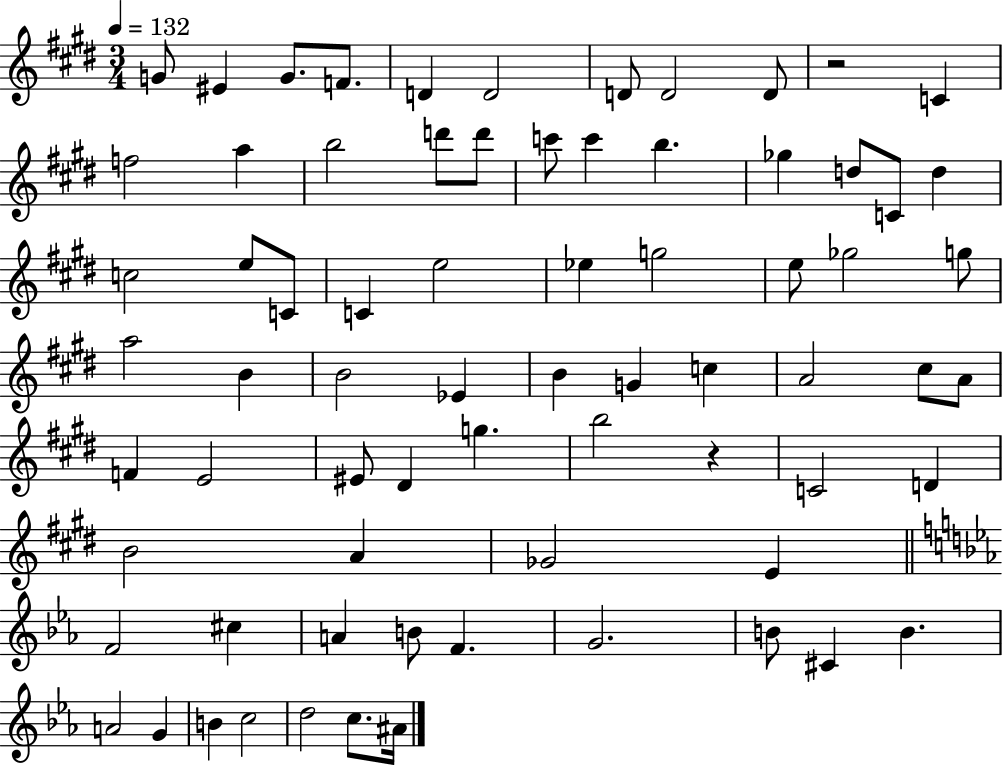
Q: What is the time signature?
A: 3/4